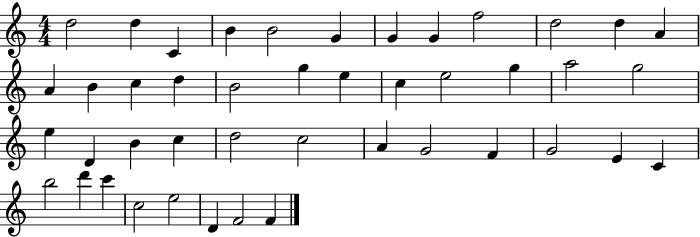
{
  \clef treble
  \numericTimeSignature
  \time 4/4
  \key c \major
  d''2 d''4 c'4 | b'4 b'2 g'4 | g'4 g'4 f''2 | d''2 d''4 a'4 | \break a'4 b'4 c''4 d''4 | b'2 g''4 e''4 | c''4 e''2 g''4 | a''2 g''2 | \break e''4 d'4 b'4 c''4 | d''2 c''2 | a'4 g'2 f'4 | g'2 e'4 c'4 | \break b''2 d'''4 c'''4 | c''2 e''2 | d'4 f'2 f'4 | \bar "|."
}